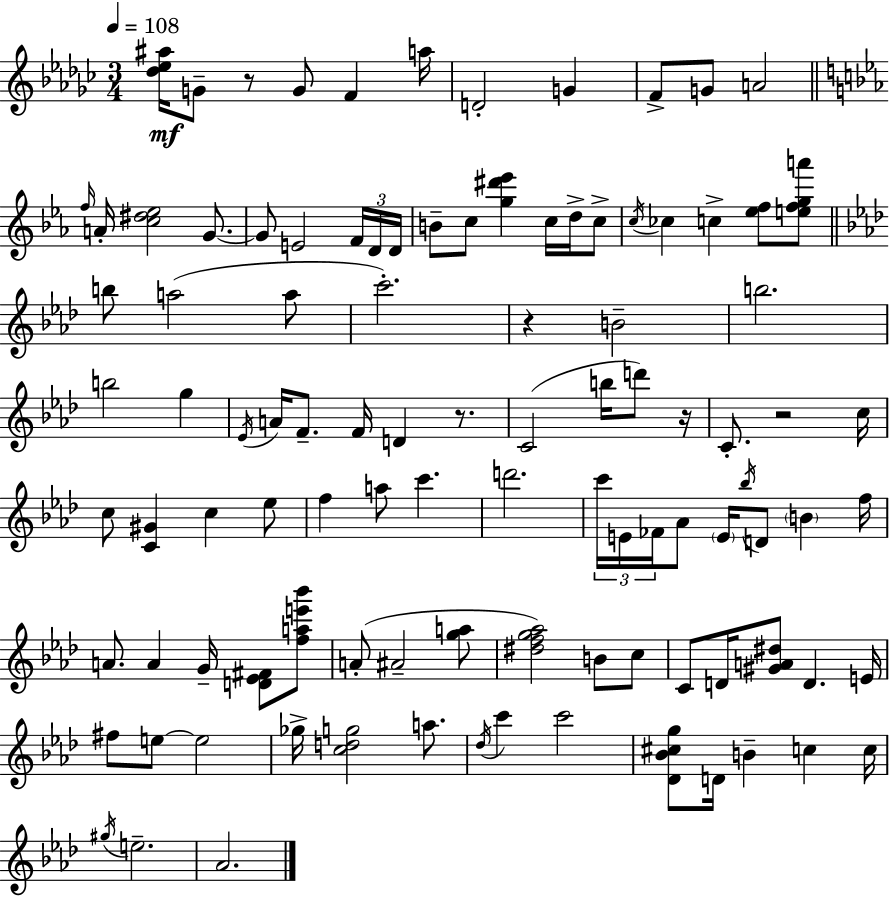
{
  \clef treble
  \numericTimeSignature
  \time 3/4
  \key ees \minor
  \tempo 4 = 108
  <des'' ees'' ais''>16\mf g'8-- r8 g'8 f'4 a''16 | d'2-. g'4 | f'8-> g'8 a'2 | \bar "||" \break \key c \minor \grace { f''16 } a'16-. <c'' dis'' ees''>2 g'8.~ | g'8 e'2 \tuplet 3/2 { f'16 d'16 d'16 } | b'8-- c''8 <g'' dis''' ees'''>4 c''16 d''16-> c''8-> | \acciaccatura { c''16 } ces''4 c''4-> <ees'' f''>8 <e'' f'' g'' a'''>8 | \break \bar "||" \break \key aes \major b''8 a''2( a''8 | c'''2.-.) | r4 b'2-- | b''2. | \break b''2 g''4 | \acciaccatura { ees'16 } a'16 f'8.-- f'16 d'4 r8. | c'2( b''16 d'''8) r16 | c'8.-. r2 c''16 | \break c''8 <c' gis'>4 c''4 ees''8 | f''4 a''8 c'''4. | d'''2. | \tuplet 3/2 { c'''16 e'16 fes'16 } aes'8 \parenthesize e'16 \acciaccatura { bes''16 } d'8 \parenthesize b'4 f''16 | \break a'8. a'4 g'16-- <d' ees' fis'>8 <f'' a'' e''' bes'''>8 | a'8-.( ais'2-- <g'' a''>8 | <dis'' f'' g'' aes''>2) b'8 c''8 | c'8 d'16 <gis' a' dis''>8 d'4. e'16 | \break fis''8 e''8~ e''2 | ges''16-> <c'' d'' g''>2 a''8. | \acciaccatura { des''16 } c'''4 c'''2 | <des' bes' cis'' g''>8 d'16 b'4-- c''4 c''16 | \break \acciaccatura { gis''16 } e''2.-- | aes'2. | \bar "|."
}